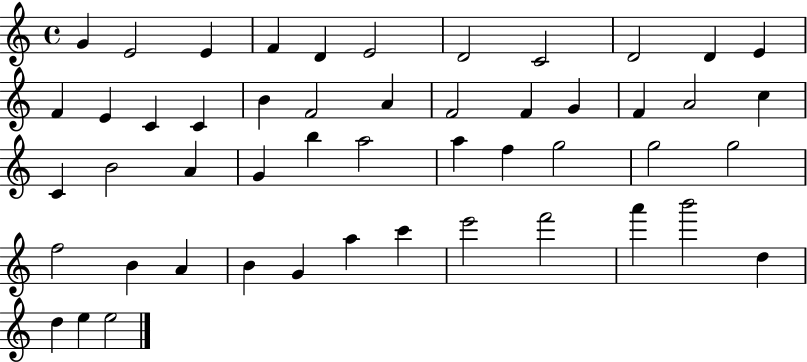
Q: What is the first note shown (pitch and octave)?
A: G4